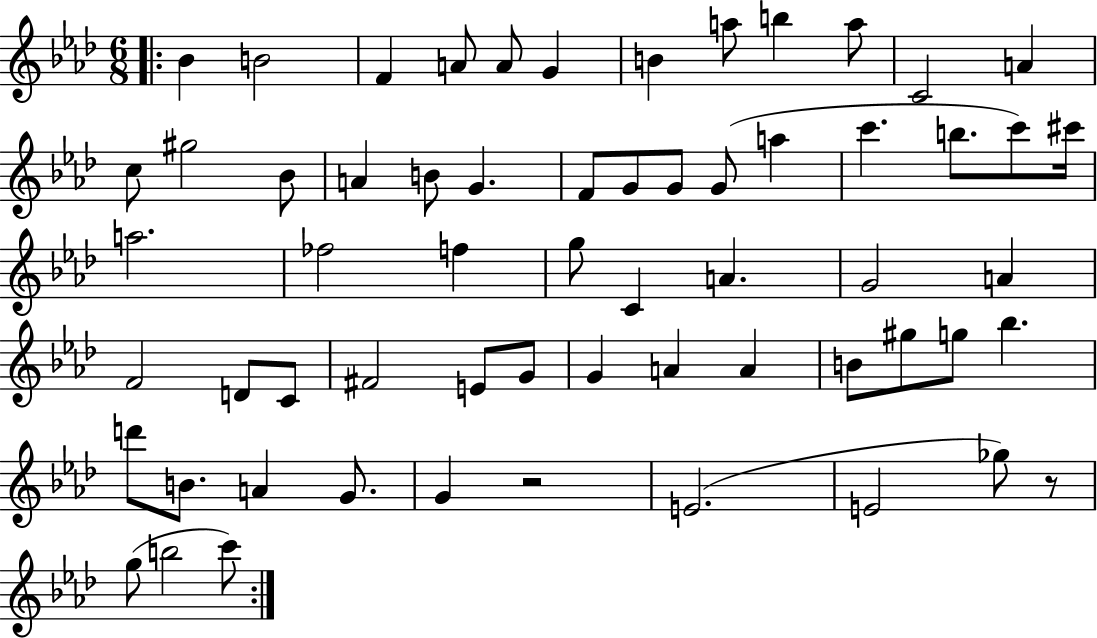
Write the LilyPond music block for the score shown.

{
  \clef treble
  \numericTimeSignature
  \time 6/8
  \key aes \major
  \repeat volta 2 { \bar ".|:" bes'4 b'2 | f'4 a'8 a'8 g'4 | b'4 a''8 b''4 a''8 | c'2 a'4 | \break c''8 gis''2 bes'8 | a'4 b'8 g'4. | f'8 g'8 g'8 g'8( a''4 | c'''4. b''8. c'''8) cis'''16 | \break a''2. | fes''2 f''4 | g''8 c'4 a'4. | g'2 a'4 | \break f'2 d'8 c'8 | fis'2 e'8 g'8 | g'4 a'4 a'4 | b'8 gis''8 g''8 bes''4. | \break d'''8 b'8. a'4 g'8. | g'4 r2 | e'2.( | e'2 ges''8) r8 | \break g''8( b''2 c'''8) | }
}